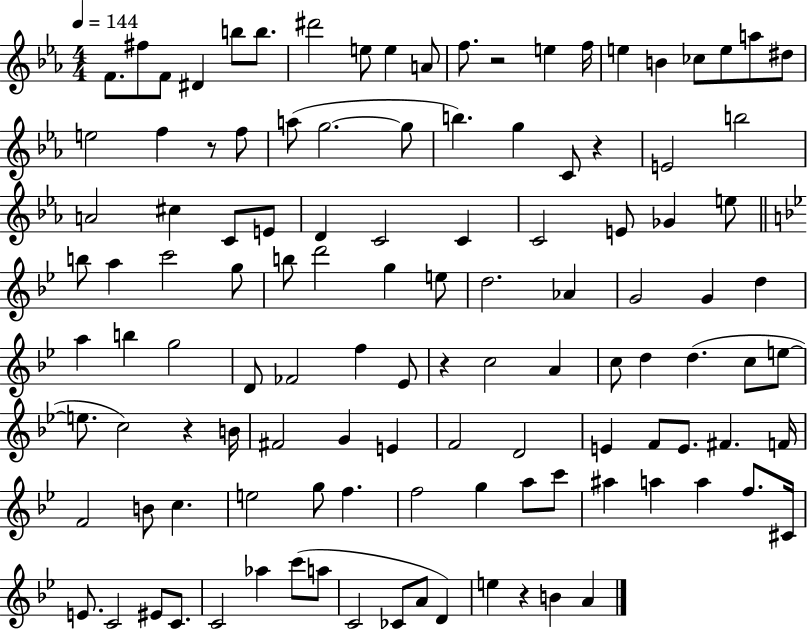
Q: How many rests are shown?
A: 6